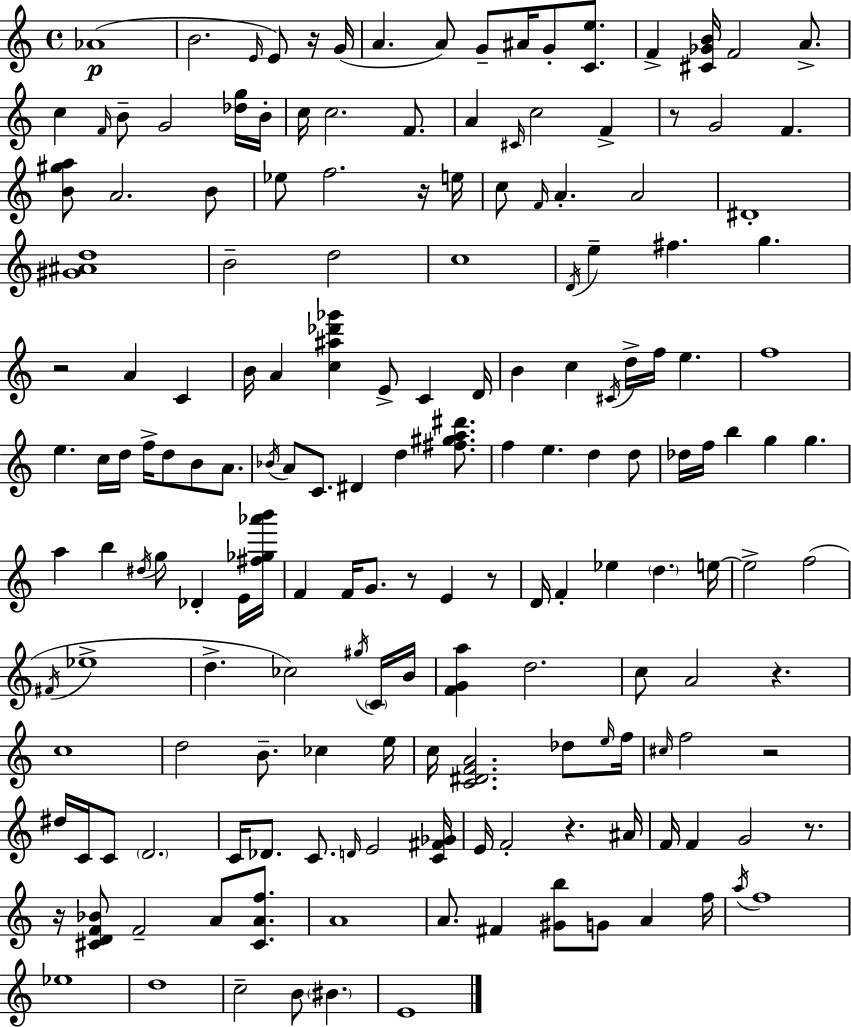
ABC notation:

X:1
T:
M:C
L:1/8
K:C
(!p!_A8 | B6 {E/2} E) z/2 (G/2 | A3 A) !tenuto!G ^A/2 .G [Ce]3/2 | !accent!F2 [^C_GB]/2 F4 !accent!A3/2 |
c2 {F/2} !tenuto!B G4 [_dg]/2 .B/2 | c/2 c6 F3/2 | A2 {^C/2} =c4 !accent!F2 | z G4 F3 |
[B^ga] A6 B | _e f6 z/2 =e/2 | c {F/2} .A3 A4 | .^D8 |
[^G^Ad]8 | !tenuto!B4 d4 | c8 | {/D/2} !tenuto!e2 ^f3 g3 |
z4 A2 C2 | B/2 A2 [c^a_d'_g']2 !accent!E C2 =D/2 | B2 c2 {/^C/2} !accent!d/2 f/2 e3 | f8 |
e3 c/2 d/2 !accent!f/2 d B A3/2 | {/_B/2} A C3/2 ^D2 =d2 [^f^ga^d']3/2 | f2 e3 d2 d | _d/2 f/2 b2 g2 g3 |
a2 b2 {/^d/2} g ._D2 E/2 [^f_g_a'b']/2 | F2 F/2 G3/2 z E2 z | D/2 .F2 _e2 d3 =e/2- | !accent!e4 (f4 |
{/^F/2} !accent!_e8 | !accent!d3 _c4) {/^g/2} =C/2 B/2 | [FGa]2 d6 | c A4 z3 |
c8 | d4 !tenuto!B3/2 _c2 e/2 | c/2 [C^DFA]6 _d {e/2} f/2 | {^c/2} f4 z4 |
^d/2 C/2 C =D6 | C/2 _D3/2 C3/2 {=D/2} E4 [C^F_G]/2 | E/2 .F4 z3 ^A/2 | F/2 F2 G4 z3/2 |
z/2 [^CDF_B] !tenuto!F4 A [^CAf]3/2 | A8 | A3/2 ^F2 [^Gb] =G A2 =f/2 | {/a/2} f8 |
_e8 | d8 | !tenuto!c4 B ^B3 | E8 |]